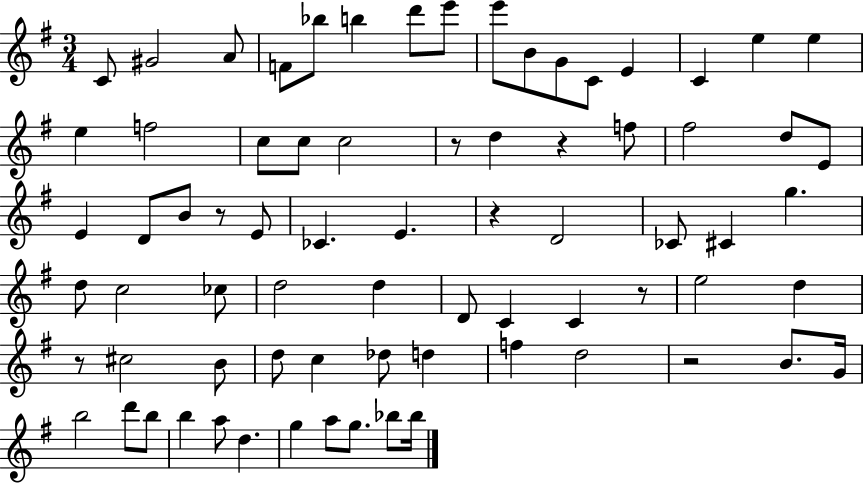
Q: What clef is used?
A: treble